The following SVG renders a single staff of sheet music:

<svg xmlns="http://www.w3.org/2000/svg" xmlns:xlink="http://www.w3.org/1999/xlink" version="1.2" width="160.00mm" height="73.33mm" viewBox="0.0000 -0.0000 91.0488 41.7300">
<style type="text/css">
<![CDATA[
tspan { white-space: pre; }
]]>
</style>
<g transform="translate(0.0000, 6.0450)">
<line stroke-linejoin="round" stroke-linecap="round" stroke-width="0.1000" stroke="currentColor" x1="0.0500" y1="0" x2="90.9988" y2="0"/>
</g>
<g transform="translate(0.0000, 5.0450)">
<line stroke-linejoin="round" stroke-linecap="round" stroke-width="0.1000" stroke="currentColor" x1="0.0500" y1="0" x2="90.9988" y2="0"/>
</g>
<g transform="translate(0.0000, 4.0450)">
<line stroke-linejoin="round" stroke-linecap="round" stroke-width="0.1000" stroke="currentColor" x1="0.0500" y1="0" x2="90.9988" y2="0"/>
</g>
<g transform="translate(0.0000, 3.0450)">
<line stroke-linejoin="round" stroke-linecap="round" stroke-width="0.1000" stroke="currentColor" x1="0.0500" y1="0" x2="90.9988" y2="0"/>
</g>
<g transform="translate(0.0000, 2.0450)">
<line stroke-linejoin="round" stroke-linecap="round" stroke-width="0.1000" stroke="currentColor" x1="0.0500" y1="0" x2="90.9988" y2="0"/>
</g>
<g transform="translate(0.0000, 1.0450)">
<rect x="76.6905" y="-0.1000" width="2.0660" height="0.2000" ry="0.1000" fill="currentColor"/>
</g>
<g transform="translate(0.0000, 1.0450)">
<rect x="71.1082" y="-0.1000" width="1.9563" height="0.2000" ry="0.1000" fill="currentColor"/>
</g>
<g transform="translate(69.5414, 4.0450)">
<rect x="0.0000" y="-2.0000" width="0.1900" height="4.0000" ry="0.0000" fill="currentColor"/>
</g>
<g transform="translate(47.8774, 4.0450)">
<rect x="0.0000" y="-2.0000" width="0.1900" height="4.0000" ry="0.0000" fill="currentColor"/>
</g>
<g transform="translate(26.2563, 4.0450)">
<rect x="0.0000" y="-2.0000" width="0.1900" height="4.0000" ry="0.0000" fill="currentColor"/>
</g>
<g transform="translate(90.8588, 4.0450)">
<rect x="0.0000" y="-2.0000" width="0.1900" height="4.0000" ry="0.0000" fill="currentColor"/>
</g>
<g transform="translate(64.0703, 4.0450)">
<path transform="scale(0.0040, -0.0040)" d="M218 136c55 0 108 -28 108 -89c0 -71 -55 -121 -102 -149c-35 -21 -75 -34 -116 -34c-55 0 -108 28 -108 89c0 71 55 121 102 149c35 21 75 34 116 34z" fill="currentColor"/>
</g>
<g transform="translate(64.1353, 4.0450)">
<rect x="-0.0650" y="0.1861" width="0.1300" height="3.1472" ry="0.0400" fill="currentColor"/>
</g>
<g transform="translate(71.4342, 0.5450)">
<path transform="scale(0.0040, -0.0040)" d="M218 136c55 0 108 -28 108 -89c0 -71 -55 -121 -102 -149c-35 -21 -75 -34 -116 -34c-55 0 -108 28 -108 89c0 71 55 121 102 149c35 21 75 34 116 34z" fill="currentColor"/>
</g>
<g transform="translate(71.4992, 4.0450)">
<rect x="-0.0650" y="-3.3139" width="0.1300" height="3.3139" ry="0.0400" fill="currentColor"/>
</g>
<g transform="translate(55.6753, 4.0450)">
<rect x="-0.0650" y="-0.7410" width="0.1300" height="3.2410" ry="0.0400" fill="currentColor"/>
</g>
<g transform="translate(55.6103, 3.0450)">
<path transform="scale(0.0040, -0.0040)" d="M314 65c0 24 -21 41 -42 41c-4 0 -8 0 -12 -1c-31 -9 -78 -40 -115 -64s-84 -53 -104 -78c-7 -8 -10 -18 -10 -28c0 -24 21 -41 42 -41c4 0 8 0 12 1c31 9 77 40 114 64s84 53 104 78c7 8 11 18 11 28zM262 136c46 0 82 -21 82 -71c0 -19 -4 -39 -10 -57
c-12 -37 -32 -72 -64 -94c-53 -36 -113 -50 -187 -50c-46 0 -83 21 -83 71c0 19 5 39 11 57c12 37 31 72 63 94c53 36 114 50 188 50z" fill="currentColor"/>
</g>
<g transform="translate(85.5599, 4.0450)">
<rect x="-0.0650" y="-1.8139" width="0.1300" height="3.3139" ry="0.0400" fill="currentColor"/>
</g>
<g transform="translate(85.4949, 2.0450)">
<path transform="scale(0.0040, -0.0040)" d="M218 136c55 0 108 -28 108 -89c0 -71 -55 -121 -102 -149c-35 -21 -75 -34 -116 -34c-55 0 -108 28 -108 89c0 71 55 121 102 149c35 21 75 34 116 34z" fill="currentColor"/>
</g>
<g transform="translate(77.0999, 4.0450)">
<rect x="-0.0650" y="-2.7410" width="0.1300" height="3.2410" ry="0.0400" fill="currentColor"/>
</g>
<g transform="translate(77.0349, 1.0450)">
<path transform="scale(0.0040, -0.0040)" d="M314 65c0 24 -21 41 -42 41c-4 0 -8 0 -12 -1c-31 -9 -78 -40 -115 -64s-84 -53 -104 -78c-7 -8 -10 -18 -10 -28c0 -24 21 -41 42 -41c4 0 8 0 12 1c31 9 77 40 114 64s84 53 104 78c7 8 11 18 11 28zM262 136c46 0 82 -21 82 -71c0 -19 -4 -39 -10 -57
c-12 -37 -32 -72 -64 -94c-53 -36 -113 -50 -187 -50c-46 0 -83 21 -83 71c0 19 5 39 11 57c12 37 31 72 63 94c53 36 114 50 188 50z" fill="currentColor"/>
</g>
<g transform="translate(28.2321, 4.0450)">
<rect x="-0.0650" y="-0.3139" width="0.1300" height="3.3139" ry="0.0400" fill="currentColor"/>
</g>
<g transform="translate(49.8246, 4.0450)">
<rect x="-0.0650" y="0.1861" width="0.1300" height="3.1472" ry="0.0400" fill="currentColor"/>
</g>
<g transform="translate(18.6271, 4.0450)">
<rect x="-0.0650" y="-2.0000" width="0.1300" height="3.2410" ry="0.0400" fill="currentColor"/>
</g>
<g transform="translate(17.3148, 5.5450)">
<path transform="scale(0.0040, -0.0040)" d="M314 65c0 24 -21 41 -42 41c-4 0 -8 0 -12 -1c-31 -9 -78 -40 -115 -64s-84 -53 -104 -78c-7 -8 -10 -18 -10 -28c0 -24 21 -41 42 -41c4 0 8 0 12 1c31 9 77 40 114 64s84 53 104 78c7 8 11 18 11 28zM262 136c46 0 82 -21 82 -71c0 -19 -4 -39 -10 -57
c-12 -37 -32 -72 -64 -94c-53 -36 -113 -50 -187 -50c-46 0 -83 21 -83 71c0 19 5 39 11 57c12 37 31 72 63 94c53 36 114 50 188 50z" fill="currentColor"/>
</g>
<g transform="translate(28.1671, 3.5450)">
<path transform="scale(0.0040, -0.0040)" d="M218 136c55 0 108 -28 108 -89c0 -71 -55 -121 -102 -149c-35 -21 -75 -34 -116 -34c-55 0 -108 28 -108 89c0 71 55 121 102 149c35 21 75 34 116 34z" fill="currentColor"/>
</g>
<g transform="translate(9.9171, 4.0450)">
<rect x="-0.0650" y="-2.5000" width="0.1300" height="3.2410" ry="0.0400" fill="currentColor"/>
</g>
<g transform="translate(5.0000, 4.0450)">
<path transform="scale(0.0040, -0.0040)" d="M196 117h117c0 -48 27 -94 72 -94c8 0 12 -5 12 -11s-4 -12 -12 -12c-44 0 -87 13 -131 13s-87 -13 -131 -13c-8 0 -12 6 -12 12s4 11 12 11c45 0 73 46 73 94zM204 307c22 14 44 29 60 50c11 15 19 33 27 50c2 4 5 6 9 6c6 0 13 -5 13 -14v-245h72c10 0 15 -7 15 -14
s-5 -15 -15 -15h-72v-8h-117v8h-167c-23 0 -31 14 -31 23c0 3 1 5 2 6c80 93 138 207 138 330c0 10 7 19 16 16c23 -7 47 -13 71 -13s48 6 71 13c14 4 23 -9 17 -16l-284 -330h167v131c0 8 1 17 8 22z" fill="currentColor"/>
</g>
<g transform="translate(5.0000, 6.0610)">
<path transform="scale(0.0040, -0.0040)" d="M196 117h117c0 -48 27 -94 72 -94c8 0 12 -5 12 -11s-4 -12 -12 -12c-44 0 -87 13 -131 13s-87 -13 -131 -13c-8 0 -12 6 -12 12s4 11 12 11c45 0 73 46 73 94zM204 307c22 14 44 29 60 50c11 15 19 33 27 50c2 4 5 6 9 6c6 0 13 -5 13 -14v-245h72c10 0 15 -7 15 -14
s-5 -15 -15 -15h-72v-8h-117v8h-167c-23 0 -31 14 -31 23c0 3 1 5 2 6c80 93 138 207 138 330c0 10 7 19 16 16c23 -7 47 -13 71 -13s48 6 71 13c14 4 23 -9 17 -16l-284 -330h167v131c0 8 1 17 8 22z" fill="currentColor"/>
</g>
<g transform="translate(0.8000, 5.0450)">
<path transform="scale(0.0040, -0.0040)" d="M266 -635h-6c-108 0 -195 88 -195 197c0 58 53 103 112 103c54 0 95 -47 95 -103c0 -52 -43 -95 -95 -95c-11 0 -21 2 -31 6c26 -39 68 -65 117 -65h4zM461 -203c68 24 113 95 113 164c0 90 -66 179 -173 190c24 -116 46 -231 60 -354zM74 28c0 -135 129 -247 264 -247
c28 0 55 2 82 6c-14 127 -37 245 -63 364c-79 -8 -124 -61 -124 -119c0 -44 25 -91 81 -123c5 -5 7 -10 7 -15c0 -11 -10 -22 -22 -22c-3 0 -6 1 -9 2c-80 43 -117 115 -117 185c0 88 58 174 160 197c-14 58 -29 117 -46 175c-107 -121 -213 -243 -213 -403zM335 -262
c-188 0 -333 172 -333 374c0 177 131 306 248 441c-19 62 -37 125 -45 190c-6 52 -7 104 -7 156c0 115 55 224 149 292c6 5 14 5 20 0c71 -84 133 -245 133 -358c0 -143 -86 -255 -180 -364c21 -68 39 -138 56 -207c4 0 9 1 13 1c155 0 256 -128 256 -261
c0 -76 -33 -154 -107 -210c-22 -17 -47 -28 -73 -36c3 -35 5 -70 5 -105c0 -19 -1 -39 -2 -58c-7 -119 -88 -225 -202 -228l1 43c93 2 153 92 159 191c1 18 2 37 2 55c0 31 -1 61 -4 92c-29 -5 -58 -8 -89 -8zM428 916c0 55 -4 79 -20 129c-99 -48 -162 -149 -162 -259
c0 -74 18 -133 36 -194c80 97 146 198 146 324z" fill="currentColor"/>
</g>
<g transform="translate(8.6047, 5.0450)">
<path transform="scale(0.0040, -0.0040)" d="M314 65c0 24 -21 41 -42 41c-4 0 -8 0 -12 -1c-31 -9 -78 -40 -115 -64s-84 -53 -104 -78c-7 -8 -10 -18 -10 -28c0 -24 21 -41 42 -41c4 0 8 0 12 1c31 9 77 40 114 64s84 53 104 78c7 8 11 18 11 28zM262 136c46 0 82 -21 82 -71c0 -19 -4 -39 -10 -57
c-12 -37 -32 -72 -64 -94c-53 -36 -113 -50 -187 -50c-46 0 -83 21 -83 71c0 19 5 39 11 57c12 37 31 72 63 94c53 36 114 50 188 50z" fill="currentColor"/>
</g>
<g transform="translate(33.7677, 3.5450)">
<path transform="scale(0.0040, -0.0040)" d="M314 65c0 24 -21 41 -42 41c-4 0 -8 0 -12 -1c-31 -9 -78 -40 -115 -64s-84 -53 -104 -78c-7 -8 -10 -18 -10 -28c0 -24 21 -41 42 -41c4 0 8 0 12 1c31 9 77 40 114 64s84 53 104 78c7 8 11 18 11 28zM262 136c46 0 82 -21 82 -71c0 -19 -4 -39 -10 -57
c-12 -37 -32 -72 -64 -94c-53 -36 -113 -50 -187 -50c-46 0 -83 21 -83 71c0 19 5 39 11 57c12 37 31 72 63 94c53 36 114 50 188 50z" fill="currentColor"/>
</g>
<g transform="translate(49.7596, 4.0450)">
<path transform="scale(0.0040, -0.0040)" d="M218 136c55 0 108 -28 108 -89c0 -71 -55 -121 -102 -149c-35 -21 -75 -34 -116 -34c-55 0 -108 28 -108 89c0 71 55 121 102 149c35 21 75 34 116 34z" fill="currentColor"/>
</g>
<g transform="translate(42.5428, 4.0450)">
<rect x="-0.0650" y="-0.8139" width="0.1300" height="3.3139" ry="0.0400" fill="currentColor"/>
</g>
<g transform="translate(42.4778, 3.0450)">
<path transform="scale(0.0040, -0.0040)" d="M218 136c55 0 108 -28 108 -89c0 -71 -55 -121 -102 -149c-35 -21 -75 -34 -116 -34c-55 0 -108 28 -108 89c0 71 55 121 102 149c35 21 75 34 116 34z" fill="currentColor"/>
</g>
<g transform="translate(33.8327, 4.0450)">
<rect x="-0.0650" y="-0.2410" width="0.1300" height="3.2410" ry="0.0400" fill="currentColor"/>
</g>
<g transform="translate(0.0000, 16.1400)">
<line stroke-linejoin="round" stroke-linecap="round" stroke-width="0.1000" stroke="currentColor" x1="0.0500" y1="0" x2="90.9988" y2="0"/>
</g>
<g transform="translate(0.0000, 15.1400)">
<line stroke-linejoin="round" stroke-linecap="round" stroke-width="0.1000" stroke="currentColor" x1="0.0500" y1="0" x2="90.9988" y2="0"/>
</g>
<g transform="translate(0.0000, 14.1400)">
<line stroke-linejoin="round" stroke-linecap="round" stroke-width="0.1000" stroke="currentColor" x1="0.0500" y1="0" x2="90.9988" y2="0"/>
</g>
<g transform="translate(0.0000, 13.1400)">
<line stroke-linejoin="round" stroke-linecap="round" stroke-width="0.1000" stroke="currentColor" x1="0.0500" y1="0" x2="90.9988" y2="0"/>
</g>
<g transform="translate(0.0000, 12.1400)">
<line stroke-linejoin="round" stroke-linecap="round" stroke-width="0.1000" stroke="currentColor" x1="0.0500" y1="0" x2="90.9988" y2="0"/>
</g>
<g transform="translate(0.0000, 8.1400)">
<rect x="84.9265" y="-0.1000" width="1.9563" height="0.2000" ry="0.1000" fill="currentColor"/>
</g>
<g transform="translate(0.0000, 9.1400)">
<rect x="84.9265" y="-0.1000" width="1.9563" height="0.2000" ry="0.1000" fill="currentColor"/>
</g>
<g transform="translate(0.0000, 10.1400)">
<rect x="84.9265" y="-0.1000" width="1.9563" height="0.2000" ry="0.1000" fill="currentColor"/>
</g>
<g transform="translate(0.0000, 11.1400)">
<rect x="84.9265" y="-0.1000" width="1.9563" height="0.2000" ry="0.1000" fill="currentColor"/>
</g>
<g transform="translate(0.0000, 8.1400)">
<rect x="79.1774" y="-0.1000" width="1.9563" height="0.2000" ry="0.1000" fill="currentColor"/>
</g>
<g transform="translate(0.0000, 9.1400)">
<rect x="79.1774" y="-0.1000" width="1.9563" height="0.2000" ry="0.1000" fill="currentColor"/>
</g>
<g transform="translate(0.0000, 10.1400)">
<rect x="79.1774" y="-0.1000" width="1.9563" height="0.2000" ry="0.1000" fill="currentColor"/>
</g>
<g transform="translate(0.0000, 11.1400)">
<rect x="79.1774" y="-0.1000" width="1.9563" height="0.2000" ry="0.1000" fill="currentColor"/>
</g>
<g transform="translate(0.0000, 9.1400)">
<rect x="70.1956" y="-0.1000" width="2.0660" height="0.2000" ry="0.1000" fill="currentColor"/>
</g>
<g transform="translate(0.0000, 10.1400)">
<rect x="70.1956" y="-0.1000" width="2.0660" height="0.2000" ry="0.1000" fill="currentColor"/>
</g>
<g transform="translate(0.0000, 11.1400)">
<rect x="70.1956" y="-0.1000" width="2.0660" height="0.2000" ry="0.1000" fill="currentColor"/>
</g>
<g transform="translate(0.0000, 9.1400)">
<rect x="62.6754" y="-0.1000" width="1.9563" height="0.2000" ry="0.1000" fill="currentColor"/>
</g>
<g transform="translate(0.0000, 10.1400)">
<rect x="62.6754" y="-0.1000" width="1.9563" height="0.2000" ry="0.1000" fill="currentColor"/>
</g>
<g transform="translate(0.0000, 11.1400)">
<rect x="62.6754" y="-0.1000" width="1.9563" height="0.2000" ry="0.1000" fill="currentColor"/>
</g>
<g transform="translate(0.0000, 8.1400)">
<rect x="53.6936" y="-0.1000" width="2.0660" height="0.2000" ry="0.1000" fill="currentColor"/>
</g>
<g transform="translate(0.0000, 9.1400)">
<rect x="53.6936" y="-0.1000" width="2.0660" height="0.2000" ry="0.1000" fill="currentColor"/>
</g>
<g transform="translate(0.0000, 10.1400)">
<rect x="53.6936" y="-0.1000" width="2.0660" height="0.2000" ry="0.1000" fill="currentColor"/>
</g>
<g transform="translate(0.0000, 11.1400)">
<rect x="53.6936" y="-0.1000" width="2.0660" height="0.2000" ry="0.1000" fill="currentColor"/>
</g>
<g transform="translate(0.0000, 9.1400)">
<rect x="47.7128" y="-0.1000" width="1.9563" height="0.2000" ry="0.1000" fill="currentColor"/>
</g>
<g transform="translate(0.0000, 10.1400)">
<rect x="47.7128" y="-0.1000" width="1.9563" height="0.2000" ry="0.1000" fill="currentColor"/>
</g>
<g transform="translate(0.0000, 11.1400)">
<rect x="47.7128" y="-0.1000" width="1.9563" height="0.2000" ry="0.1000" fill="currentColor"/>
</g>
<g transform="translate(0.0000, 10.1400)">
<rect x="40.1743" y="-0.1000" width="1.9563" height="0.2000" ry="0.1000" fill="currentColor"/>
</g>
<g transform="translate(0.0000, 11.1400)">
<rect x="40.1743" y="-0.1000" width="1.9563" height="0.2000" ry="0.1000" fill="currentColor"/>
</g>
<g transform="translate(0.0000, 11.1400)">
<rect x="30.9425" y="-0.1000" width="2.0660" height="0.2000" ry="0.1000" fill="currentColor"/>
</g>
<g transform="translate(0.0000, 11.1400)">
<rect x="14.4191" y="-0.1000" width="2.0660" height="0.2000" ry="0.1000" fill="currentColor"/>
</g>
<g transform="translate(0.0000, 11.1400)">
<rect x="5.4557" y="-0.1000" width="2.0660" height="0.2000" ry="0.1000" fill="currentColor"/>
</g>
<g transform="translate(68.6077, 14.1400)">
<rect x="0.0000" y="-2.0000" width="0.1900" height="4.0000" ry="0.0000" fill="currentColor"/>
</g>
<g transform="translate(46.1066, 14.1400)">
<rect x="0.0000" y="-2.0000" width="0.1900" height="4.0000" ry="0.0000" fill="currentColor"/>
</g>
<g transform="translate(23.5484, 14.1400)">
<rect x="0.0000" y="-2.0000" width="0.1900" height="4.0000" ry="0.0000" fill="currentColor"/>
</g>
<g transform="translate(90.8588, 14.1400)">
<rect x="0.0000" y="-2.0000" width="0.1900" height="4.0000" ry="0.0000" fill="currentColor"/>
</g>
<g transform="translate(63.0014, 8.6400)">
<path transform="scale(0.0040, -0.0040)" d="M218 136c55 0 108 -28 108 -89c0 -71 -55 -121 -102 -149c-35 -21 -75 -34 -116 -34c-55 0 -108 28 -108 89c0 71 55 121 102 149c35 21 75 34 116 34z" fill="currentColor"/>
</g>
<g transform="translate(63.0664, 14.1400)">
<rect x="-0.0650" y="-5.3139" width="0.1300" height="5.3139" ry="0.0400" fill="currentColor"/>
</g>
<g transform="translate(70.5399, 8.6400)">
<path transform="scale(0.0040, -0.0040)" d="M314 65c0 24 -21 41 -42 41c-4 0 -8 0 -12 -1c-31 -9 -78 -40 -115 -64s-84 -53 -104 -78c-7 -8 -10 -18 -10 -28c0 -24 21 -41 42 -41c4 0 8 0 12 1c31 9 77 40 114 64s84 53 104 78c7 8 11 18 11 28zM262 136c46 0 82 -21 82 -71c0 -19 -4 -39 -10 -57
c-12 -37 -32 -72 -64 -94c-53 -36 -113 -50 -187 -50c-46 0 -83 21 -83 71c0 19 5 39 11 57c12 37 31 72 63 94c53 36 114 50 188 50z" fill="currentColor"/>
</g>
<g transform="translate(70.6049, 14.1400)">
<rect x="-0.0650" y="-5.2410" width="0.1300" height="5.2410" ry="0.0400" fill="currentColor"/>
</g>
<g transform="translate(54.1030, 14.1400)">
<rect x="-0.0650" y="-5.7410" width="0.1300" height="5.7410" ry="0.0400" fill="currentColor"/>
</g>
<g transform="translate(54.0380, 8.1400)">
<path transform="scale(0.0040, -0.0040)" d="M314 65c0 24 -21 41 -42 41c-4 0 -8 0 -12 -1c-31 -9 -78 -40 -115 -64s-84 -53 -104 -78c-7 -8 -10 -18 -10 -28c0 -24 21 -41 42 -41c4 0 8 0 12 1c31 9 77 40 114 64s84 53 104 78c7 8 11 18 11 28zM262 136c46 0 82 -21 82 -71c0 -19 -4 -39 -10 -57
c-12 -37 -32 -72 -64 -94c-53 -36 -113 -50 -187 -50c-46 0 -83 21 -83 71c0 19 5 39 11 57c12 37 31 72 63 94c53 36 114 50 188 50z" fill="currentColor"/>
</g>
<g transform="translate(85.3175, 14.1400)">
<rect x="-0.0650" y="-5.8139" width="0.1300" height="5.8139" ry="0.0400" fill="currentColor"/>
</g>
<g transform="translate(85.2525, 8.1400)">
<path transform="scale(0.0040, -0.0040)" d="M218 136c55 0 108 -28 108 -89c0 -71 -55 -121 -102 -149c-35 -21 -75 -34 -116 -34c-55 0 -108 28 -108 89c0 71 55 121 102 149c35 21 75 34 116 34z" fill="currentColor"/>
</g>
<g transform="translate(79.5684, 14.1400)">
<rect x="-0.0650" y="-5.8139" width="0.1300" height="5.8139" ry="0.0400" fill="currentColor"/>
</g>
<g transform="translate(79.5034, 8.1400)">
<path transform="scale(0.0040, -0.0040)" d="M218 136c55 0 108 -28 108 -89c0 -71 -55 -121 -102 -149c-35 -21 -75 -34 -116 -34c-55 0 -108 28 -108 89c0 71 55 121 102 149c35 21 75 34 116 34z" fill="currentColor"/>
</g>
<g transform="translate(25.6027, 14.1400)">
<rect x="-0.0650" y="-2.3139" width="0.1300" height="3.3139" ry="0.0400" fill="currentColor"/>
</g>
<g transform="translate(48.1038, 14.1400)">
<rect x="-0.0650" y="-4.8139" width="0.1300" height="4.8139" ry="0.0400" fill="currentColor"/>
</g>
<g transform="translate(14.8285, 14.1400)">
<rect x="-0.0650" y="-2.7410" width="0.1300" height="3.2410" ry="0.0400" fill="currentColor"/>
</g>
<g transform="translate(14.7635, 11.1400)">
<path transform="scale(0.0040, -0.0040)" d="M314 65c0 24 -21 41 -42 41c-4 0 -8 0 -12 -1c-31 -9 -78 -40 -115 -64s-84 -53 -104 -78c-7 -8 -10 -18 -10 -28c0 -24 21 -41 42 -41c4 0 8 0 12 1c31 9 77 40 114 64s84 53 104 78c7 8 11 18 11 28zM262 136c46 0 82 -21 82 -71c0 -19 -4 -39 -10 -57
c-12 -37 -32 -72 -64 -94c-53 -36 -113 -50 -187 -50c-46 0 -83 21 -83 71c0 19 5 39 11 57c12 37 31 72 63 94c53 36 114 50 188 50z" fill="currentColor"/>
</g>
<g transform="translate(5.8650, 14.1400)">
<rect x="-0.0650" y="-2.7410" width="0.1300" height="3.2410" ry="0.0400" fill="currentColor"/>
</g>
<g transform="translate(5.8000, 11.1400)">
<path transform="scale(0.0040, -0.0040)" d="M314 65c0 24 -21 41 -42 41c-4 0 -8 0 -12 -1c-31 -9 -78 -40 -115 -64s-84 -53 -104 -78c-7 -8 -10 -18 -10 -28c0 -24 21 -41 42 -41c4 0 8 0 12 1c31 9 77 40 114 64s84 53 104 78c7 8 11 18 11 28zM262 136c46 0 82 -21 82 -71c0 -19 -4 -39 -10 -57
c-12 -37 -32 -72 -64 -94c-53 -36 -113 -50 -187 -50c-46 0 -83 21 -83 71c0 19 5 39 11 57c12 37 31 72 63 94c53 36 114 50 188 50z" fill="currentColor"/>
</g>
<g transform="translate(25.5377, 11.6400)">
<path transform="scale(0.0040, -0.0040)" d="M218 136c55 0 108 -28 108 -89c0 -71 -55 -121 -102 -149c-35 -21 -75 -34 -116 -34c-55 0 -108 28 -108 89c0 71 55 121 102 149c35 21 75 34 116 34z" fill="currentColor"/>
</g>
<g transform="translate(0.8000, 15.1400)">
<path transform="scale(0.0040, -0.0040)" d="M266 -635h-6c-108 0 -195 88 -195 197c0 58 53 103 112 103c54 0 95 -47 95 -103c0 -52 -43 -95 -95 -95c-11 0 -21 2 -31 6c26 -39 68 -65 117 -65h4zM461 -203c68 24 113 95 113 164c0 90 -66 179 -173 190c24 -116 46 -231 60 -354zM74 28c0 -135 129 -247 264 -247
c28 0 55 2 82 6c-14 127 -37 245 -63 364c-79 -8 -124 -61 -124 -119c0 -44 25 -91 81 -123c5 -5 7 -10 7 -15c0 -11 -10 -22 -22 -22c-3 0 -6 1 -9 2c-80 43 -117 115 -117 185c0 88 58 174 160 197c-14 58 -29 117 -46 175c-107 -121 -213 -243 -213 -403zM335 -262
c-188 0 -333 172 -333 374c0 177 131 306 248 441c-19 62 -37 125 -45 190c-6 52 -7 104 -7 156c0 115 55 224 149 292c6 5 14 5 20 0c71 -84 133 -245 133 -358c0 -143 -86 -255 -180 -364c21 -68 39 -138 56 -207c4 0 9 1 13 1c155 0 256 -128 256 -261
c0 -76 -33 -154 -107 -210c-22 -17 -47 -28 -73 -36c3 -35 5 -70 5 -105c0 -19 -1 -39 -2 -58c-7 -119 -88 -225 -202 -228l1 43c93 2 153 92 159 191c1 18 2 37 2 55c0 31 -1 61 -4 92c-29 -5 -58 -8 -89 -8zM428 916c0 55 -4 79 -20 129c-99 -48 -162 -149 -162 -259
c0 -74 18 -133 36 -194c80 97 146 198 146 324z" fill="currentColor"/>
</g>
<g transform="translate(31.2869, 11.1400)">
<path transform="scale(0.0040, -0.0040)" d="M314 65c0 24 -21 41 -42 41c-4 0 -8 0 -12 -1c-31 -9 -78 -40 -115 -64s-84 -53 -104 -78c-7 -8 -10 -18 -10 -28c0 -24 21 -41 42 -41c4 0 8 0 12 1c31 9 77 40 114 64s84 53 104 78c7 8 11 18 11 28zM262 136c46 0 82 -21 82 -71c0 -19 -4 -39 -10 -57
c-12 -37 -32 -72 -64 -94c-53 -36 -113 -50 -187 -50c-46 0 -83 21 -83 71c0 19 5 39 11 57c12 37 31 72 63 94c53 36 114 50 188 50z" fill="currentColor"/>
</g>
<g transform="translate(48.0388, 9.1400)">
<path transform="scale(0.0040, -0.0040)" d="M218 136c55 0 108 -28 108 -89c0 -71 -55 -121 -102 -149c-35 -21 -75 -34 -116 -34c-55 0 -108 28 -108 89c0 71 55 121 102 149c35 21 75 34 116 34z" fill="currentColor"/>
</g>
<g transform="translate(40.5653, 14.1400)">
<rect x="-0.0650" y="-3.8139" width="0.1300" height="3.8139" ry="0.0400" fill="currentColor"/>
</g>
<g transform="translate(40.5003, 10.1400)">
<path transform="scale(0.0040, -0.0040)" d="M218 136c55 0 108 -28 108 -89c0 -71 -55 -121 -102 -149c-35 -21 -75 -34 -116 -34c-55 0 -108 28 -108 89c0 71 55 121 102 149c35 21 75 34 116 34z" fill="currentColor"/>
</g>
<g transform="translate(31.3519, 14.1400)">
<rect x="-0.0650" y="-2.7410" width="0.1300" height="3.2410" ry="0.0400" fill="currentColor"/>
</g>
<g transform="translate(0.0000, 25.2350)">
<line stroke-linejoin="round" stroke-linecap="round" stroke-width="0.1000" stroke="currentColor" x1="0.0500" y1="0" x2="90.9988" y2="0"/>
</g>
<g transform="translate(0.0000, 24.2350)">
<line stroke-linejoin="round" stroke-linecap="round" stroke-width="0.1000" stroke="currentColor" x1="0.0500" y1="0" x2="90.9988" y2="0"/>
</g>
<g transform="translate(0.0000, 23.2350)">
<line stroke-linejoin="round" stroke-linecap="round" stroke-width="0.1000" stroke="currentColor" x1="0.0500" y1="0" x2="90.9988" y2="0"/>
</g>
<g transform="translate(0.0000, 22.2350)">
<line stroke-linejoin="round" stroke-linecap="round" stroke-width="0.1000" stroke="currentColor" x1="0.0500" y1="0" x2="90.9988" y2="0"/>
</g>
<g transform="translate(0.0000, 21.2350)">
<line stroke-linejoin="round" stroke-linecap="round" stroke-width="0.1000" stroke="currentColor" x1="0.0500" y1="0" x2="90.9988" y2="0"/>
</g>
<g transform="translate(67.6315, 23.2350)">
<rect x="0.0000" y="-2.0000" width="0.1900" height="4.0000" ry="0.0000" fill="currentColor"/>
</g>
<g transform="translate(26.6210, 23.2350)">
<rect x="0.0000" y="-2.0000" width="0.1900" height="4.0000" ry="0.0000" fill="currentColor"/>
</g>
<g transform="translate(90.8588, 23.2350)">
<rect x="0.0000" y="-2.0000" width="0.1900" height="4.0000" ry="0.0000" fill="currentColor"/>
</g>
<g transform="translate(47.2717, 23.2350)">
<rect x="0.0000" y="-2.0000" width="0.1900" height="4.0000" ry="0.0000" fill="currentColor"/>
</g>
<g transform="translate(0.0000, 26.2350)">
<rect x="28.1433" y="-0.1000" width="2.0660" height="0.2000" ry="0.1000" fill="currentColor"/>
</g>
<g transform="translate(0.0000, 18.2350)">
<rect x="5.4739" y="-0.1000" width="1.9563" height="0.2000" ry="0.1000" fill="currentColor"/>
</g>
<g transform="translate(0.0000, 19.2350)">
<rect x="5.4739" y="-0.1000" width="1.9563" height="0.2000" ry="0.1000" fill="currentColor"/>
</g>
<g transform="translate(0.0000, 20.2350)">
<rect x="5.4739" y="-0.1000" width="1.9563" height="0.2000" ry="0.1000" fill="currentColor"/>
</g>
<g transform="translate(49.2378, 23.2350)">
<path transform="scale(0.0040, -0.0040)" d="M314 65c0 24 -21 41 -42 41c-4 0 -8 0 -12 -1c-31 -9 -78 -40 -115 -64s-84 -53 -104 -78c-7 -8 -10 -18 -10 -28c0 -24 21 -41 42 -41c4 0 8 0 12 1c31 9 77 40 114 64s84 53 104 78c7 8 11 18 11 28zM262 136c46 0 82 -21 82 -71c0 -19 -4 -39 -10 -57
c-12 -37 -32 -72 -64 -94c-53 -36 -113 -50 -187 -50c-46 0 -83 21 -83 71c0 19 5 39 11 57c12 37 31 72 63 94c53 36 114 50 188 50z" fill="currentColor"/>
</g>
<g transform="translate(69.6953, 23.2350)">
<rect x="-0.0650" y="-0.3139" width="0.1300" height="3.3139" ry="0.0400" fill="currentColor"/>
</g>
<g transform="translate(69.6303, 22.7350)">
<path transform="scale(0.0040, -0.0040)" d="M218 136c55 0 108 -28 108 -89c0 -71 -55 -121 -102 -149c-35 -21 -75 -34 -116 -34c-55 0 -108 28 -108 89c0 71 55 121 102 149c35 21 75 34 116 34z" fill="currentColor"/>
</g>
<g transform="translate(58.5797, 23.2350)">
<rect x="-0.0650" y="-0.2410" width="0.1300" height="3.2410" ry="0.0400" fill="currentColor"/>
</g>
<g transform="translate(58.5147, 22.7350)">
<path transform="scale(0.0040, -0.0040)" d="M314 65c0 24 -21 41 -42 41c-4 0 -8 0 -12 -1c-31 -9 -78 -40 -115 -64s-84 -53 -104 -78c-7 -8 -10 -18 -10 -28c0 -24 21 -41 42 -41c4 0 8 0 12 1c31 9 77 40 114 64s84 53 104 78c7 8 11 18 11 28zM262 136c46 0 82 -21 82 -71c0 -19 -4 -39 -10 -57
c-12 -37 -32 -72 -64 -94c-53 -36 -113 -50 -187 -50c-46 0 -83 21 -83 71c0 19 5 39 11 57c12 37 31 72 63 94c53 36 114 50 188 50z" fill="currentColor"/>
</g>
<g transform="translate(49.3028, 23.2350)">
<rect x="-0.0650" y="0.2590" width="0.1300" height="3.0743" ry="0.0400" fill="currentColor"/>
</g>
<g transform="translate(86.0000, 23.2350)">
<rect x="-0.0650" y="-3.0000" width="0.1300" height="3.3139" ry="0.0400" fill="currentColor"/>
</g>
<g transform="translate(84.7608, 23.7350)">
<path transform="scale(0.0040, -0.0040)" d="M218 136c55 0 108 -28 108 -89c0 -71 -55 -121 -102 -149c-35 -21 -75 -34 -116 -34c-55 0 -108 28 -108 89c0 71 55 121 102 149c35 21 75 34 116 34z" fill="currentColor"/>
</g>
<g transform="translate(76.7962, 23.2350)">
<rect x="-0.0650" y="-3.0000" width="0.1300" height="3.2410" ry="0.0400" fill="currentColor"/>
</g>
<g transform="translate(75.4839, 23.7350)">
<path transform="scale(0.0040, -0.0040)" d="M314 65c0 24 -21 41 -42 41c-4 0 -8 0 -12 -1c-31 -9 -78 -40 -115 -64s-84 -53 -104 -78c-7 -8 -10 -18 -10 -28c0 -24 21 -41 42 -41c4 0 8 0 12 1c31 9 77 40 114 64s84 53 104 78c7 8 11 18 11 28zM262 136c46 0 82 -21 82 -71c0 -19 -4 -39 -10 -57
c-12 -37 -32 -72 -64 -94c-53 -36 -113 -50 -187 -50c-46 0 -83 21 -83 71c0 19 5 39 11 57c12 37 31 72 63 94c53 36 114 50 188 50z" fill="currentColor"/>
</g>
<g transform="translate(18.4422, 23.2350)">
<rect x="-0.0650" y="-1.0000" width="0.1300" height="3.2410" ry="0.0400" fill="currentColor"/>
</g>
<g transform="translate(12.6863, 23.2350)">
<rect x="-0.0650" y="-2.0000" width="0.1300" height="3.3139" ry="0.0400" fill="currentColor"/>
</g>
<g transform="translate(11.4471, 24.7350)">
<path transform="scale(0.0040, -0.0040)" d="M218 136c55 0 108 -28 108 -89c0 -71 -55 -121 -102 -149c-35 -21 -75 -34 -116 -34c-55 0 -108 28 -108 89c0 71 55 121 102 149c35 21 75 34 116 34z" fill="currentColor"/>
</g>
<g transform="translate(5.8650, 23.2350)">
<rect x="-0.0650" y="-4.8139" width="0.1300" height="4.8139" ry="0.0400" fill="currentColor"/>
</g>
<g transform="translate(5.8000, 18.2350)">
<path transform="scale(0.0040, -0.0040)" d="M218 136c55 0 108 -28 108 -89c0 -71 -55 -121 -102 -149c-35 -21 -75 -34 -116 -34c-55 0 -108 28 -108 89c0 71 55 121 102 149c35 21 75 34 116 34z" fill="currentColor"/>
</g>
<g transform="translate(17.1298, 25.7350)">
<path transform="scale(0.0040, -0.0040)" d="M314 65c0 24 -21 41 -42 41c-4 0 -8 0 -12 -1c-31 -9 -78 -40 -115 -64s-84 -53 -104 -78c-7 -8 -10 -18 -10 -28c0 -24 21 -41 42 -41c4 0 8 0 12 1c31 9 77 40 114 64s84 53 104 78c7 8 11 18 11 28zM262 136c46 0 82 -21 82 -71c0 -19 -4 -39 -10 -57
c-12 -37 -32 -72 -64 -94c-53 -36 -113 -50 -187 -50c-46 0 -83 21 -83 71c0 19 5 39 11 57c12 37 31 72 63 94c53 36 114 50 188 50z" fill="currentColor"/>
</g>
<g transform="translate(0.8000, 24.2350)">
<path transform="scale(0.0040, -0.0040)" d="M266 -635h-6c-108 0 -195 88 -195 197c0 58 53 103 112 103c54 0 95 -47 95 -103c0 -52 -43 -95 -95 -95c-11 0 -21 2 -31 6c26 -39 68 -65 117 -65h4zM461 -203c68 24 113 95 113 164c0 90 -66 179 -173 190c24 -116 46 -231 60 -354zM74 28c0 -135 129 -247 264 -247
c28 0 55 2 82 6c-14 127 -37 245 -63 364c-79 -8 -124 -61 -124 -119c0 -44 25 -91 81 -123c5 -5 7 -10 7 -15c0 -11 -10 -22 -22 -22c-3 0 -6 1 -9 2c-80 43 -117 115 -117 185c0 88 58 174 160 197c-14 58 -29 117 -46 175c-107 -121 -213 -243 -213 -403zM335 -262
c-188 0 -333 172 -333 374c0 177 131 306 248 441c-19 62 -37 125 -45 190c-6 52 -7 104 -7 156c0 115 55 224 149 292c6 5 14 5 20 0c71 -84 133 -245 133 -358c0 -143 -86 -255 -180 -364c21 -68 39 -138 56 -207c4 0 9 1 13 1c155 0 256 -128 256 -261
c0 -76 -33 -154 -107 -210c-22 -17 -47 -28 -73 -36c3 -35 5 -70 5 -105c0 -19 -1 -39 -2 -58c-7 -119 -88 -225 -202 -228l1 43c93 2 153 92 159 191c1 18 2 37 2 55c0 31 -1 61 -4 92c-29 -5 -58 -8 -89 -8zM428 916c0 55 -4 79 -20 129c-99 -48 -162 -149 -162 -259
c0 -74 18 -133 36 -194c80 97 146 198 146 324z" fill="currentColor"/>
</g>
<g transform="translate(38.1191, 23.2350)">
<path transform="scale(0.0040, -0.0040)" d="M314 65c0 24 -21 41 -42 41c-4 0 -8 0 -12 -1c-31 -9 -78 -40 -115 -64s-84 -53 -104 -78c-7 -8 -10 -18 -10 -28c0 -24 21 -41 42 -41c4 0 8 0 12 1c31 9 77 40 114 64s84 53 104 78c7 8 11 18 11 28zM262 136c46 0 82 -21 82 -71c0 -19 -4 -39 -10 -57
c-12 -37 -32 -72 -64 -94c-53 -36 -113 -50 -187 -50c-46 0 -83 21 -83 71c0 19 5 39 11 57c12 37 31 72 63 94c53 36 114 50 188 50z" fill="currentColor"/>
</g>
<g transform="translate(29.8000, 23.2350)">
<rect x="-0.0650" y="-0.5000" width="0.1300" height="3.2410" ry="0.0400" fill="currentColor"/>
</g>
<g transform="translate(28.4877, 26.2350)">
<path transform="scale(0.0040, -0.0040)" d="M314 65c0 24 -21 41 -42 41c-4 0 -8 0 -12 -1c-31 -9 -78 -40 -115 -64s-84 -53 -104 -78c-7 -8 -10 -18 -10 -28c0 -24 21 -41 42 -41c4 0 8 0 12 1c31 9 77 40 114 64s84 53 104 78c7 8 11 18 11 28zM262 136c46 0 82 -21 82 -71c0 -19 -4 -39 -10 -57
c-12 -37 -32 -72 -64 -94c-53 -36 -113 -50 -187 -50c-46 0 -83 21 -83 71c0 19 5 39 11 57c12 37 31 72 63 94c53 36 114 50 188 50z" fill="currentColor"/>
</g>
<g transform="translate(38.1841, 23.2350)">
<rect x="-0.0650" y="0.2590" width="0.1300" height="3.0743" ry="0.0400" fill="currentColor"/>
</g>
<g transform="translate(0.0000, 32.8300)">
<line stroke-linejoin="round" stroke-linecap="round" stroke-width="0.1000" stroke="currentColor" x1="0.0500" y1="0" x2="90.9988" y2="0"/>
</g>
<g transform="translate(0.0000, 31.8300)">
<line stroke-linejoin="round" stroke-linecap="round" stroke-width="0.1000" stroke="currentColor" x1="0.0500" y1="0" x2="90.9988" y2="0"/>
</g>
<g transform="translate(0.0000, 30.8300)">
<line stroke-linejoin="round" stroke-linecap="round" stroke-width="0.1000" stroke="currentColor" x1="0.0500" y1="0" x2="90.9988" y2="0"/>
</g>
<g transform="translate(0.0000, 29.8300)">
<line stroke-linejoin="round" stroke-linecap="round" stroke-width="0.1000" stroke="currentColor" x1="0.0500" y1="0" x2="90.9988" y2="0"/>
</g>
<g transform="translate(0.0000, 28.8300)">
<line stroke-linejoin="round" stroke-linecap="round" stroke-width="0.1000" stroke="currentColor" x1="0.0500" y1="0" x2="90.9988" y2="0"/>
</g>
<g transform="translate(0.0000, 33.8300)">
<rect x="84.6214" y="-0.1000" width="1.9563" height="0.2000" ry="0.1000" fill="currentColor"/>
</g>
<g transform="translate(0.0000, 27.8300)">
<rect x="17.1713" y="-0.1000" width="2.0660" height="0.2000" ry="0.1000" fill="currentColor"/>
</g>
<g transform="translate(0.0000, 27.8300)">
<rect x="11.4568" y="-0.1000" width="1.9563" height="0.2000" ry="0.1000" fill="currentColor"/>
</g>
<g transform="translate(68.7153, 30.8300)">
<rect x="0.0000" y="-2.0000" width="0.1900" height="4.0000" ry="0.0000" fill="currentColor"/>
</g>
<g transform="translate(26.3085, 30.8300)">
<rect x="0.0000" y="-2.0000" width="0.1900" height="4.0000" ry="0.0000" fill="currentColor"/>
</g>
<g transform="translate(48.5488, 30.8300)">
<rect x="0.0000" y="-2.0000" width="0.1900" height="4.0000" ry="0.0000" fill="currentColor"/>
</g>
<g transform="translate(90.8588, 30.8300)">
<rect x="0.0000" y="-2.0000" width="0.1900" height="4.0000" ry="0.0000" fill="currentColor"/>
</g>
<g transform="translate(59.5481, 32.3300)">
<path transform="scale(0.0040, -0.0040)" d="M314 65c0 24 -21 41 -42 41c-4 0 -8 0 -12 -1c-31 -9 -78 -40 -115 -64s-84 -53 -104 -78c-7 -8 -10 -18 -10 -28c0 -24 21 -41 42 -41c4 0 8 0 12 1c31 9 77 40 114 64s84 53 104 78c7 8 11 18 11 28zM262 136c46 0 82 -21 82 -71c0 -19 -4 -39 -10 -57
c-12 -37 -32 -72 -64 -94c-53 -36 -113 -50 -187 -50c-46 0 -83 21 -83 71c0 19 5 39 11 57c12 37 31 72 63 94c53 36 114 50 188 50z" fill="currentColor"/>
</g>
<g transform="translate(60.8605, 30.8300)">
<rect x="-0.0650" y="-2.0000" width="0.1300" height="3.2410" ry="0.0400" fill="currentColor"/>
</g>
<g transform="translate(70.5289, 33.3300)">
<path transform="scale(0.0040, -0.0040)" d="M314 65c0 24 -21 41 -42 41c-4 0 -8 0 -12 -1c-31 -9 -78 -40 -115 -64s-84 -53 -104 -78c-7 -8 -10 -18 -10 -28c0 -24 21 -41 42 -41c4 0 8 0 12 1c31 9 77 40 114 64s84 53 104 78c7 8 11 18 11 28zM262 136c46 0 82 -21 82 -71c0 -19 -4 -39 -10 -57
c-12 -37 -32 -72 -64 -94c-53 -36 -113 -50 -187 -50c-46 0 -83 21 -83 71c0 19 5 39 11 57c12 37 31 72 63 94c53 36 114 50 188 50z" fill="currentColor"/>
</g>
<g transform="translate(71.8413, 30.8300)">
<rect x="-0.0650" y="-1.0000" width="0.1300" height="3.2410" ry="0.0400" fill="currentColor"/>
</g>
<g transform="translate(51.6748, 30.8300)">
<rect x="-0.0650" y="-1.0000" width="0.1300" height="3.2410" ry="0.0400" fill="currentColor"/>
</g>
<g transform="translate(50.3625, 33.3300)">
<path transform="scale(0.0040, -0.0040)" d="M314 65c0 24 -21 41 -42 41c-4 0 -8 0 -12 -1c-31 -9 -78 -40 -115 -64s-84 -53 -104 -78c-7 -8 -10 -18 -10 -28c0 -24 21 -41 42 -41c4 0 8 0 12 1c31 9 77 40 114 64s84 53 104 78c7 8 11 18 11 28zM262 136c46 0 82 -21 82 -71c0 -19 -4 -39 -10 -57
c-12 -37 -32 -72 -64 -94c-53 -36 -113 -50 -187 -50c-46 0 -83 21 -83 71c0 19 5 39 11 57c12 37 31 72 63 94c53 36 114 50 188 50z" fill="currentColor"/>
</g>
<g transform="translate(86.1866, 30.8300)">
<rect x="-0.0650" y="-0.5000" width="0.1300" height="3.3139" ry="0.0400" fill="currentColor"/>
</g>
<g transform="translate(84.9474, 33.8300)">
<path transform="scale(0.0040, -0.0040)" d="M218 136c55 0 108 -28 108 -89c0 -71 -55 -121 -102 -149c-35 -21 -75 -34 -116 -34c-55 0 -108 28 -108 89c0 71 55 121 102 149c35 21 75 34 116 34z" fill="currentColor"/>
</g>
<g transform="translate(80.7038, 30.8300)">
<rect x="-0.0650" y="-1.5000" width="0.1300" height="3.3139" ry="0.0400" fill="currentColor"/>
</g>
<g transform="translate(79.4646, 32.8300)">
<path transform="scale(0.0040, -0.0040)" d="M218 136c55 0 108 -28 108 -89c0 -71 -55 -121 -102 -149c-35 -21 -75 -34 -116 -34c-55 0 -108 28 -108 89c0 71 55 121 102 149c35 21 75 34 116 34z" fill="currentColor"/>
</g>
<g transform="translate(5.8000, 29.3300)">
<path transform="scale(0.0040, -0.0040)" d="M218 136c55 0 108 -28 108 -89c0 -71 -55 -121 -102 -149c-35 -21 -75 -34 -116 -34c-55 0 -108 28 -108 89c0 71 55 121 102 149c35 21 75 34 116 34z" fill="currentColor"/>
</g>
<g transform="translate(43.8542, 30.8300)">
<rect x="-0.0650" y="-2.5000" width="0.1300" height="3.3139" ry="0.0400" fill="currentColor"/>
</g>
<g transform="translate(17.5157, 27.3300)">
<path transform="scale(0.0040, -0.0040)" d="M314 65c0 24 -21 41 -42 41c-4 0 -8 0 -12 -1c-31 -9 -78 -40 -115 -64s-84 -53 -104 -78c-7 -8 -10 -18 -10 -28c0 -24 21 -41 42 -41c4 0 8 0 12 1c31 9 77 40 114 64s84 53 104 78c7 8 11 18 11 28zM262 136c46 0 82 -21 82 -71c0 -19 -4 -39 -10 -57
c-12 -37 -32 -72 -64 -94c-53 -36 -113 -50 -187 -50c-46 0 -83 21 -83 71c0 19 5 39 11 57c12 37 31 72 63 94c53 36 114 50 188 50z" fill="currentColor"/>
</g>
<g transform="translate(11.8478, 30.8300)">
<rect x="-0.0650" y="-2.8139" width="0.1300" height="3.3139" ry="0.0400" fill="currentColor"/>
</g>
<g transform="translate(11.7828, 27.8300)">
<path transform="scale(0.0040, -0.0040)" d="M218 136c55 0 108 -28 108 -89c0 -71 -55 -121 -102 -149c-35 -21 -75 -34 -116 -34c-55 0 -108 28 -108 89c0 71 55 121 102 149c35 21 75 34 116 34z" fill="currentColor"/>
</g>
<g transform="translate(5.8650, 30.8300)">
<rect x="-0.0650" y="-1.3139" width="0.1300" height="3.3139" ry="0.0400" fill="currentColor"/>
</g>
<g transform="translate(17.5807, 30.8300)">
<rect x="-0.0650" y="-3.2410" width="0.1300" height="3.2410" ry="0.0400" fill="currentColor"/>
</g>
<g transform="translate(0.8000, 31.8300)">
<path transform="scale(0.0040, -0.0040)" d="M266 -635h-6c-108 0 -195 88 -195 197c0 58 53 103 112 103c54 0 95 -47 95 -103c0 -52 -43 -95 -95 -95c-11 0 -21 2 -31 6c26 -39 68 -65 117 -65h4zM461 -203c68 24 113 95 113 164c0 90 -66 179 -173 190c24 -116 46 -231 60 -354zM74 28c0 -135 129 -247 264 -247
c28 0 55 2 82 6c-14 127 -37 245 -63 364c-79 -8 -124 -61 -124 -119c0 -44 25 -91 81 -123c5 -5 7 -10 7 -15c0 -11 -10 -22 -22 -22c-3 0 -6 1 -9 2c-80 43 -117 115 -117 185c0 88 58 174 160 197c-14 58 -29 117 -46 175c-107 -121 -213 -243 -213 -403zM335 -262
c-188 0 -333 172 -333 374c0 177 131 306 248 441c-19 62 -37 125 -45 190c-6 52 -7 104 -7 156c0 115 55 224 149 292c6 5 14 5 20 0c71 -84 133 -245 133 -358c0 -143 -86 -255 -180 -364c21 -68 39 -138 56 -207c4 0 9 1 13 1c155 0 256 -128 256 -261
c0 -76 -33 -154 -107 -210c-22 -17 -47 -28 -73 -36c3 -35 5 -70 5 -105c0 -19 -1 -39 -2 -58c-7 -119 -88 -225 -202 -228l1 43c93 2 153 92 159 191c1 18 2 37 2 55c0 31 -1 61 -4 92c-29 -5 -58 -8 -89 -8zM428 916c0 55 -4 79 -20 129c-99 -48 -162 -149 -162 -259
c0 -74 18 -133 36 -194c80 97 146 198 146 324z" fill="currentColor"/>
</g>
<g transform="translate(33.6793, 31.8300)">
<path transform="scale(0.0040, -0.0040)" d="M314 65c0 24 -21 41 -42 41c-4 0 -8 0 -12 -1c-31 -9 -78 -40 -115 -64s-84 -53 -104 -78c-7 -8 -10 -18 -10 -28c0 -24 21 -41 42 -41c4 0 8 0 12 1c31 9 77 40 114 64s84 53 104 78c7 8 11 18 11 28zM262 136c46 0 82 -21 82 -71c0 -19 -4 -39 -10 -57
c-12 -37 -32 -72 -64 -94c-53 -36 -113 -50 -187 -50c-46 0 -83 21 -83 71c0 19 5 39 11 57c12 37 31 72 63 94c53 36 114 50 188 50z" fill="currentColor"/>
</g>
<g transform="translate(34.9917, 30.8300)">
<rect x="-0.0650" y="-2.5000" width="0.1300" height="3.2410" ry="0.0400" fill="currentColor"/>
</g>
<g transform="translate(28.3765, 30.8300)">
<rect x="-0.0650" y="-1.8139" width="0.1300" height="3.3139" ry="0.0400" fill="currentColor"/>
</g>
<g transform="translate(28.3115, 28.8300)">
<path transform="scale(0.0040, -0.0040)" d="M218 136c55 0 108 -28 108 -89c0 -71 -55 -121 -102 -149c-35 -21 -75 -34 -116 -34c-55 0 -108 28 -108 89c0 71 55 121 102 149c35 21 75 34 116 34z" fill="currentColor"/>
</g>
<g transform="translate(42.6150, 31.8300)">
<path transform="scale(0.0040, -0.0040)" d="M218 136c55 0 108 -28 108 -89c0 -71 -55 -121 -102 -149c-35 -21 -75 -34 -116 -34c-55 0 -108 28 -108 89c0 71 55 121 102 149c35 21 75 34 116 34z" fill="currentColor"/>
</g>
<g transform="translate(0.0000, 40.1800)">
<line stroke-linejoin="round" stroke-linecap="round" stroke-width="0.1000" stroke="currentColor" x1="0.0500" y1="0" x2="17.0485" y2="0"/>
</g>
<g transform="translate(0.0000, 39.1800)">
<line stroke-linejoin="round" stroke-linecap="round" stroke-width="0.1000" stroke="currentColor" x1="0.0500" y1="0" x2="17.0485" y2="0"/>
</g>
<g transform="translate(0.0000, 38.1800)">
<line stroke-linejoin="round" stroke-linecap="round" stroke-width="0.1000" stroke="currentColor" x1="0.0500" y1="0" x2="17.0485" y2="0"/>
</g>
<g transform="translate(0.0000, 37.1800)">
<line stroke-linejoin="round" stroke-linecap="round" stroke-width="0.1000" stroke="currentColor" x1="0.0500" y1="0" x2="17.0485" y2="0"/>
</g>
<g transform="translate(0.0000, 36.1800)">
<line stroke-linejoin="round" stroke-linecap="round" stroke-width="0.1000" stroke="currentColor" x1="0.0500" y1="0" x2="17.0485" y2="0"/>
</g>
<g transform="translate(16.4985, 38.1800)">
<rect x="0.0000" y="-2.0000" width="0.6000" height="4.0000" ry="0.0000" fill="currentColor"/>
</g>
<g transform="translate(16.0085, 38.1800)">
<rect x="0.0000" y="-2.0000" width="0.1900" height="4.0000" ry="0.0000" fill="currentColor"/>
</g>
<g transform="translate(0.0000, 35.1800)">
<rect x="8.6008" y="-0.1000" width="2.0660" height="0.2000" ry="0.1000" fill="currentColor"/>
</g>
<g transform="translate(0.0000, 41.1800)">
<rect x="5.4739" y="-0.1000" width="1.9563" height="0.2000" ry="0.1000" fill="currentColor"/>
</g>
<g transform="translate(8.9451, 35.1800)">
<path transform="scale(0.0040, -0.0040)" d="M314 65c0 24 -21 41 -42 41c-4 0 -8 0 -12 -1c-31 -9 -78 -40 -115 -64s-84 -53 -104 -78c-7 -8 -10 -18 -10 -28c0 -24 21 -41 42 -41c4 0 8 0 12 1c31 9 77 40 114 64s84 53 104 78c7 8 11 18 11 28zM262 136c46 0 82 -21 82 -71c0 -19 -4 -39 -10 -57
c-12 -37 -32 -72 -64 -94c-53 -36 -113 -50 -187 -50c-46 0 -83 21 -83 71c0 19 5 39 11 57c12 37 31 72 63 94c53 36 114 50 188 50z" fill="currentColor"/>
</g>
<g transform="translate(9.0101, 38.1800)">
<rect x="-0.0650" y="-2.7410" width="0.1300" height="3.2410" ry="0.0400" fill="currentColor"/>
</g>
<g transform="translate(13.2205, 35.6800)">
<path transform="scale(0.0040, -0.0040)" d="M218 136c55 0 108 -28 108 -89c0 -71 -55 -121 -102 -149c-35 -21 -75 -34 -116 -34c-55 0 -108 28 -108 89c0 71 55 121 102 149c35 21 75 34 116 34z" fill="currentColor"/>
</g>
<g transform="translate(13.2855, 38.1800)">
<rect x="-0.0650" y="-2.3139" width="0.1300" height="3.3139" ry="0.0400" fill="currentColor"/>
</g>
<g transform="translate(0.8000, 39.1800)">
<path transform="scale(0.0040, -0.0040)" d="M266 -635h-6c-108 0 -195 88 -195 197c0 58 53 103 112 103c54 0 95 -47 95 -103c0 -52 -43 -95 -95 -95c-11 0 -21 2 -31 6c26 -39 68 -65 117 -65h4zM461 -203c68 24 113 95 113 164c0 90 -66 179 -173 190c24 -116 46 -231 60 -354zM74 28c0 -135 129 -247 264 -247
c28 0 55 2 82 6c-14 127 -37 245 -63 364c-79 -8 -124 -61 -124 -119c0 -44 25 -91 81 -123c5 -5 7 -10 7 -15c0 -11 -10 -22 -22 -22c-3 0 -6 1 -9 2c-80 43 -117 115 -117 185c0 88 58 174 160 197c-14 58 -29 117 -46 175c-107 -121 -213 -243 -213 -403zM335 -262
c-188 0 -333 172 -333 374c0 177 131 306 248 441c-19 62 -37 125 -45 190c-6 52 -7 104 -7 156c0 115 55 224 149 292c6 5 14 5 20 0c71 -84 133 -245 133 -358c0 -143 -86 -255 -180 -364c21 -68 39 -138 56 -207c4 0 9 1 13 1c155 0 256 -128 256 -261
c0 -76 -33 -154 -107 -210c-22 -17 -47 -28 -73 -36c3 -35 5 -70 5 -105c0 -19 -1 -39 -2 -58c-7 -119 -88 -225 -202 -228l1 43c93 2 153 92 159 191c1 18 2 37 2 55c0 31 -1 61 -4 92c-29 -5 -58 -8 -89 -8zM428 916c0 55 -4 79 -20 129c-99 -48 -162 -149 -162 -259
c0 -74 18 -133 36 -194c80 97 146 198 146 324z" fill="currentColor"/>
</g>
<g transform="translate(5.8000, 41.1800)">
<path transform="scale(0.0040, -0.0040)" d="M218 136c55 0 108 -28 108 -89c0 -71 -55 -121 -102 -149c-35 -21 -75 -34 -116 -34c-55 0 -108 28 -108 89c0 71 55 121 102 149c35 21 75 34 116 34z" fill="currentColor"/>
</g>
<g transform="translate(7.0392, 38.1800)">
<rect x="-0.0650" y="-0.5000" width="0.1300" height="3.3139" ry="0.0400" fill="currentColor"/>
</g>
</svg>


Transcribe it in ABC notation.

X:1
T:
M:4/4
L:1/8
K:C
G4 F4 | c2 c4 d2 | B2 d4 B2 | b2 a4 f2 |
a4 a4 | g2 a4 c'2 | e'2 g'4 f'2 | f'4 g'2 g'2 |
e'2 F2 D4 | C4 B4 | B4 c4 | c2 A4 A2 |
e2 a2 b4 | f2 G4 G2 | D4 F4 | D4 E2 C2 |
C2 a4 g2 |]